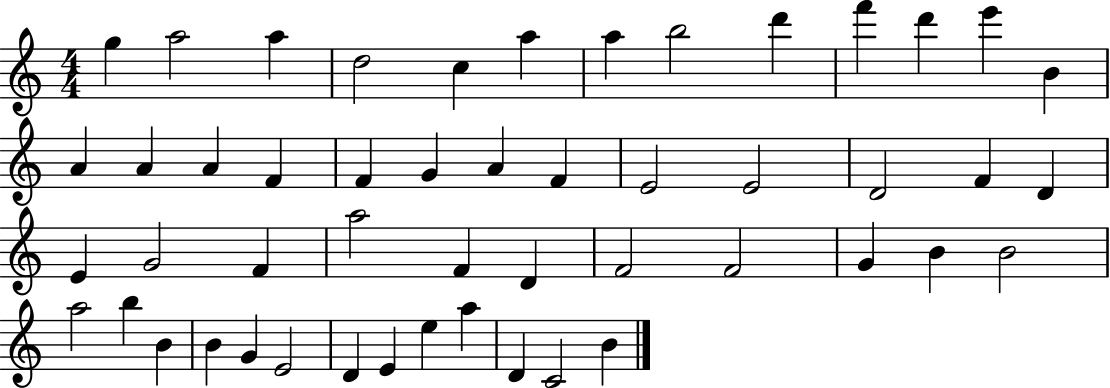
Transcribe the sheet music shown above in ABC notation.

X:1
T:
M:4/4
L:1/8
K:C
g2 a4 a2 | d4 c2 a2 | a2 b4 d'2 | f'2 d'2 e'2 B2 |
A2 A2 A2 F2 | F2 G2 A2 F2 | E4 E4 | D4 F2 D2 |
E2 G4 F2 | a4 F2 D2 | F4 F4 | G2 B2 B4 |
a4 b2 B2 | B2 G2 E4 | D2 E2 e2 a2 | D2 C4 B2 |]